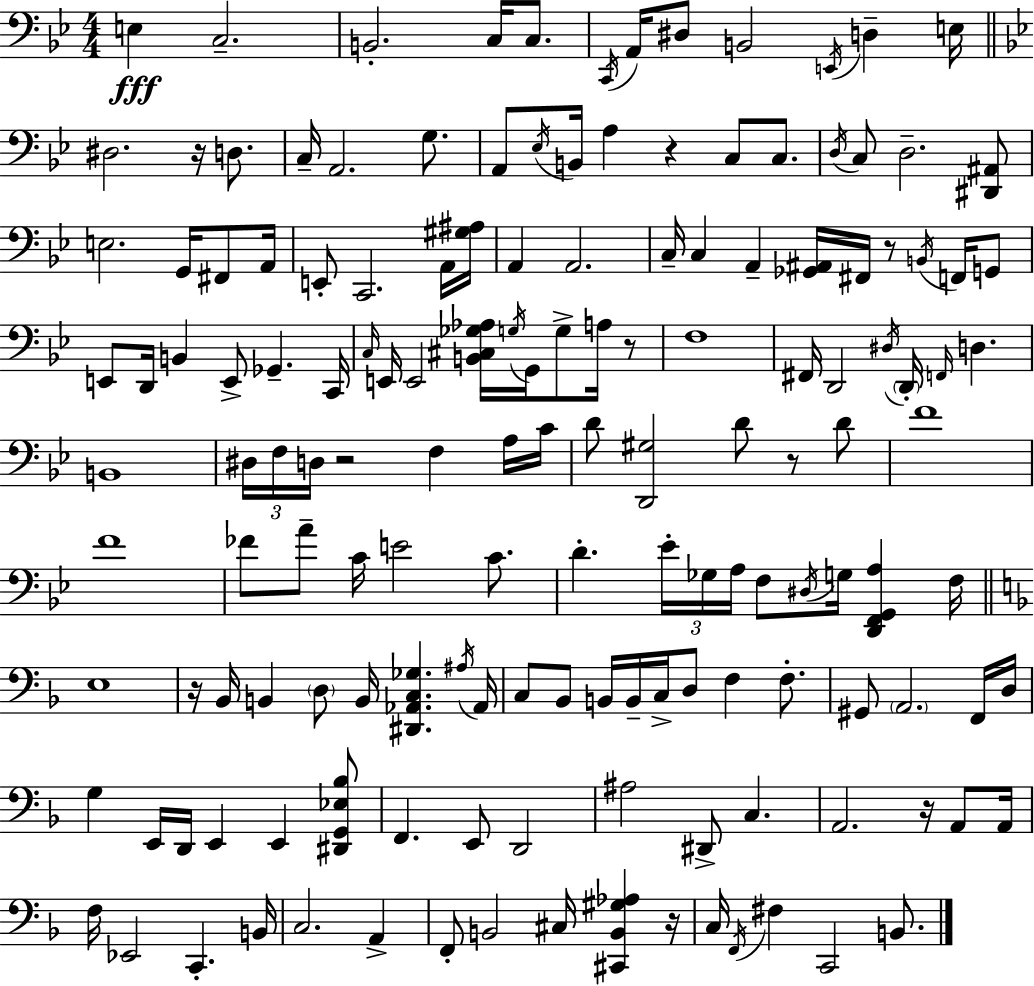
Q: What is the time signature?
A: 4/4